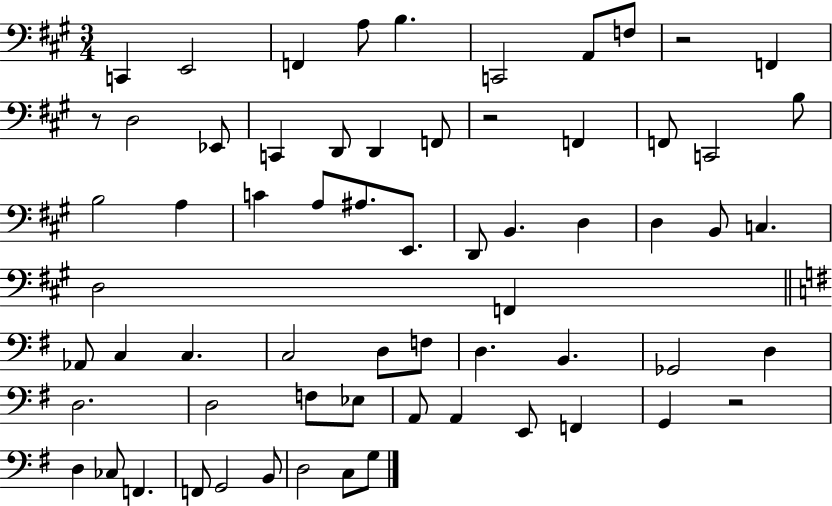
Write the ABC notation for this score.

X:1
T:
M:3/4
L:1/8
K:A clef=bass
=C,,2 E,,4 | =F,,2 A, B,3 | =C,,4 A,, =F, | z4 =F,,2 |
z D,4 _E,, | =C,,2 D,, D,,2 =F,, | z4 =F,,2 | =F,, =C,,4 B, |
B,4 A,2 | =C2 A, ^A,3/2 E,,3/2 | D,, B,,3 D,2 | D,2 B,, =C,3 |
D,4 =F,,2 ||
K:Em clef=bass
_A,, C,2 C,3 | C,4 D, =F, | D,3 B,,3 | _G,,4 D,2 |
D,6 | D,4 =F, _E, | A,, A,,2 E,, =F,,2 | G,,2 z4 |
D,2 _C, =F,,3 | =F,, G,,4 B,, | D,4 C, G, |]